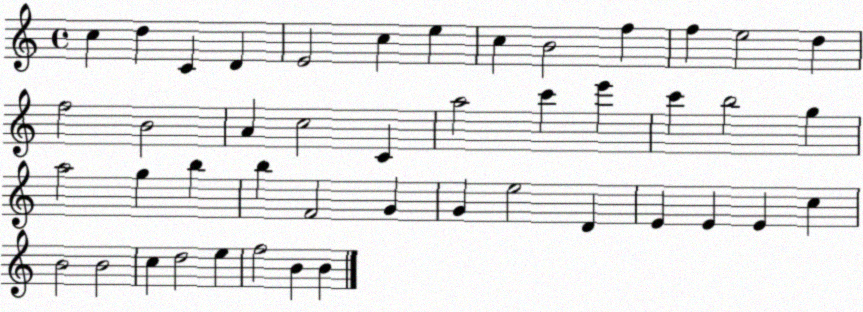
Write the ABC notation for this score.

X:1
T:
M:C
L:1/8
K:C
c2 d2 C2 D2 | E4 c2 e2 | c2 B4 f2 | f2 e4 d2 |
f4 B4 | A2 c4 C2 | a4 c'2 e'2 | c'2 b4 g2 |
a4 g2 b2 | b2 F4 G2 | G2 e4 D2 | E2 E2 E2 c2 |
B4 B4 | c2 d4 e2 | f4 B2 B2 |]